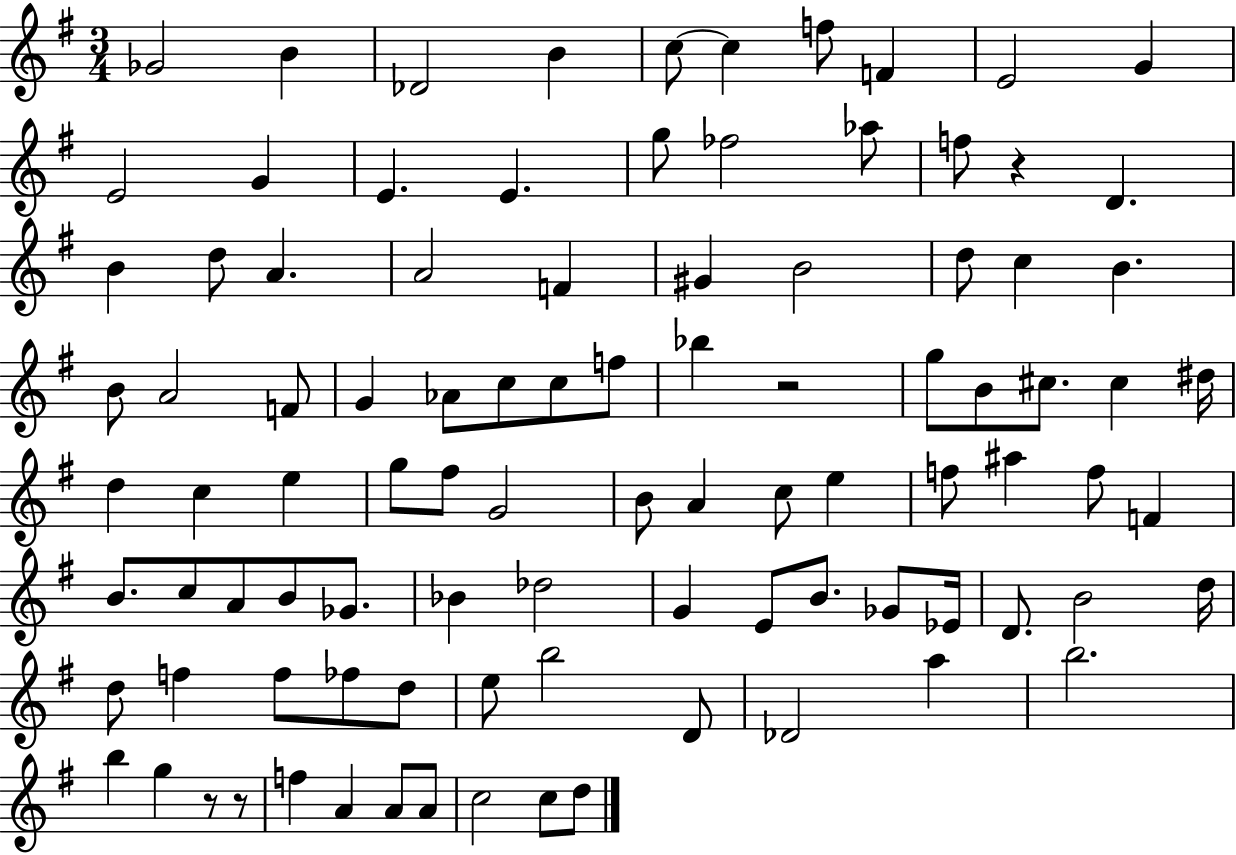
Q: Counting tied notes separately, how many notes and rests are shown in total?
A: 96